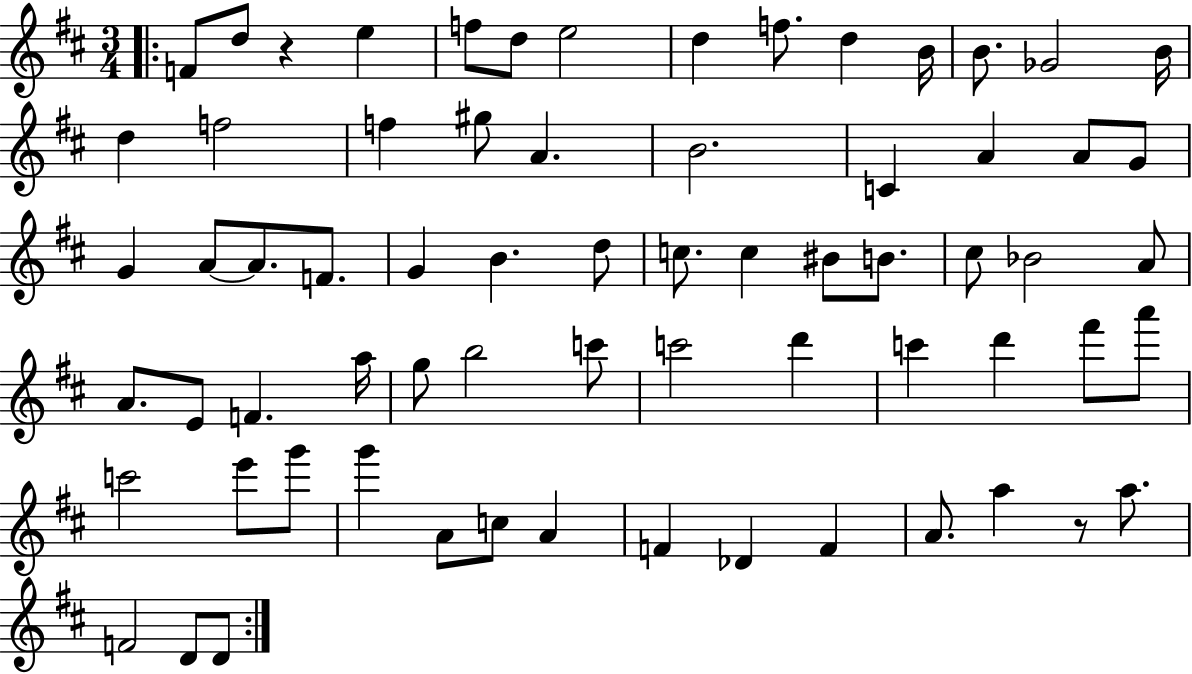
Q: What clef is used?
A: treble